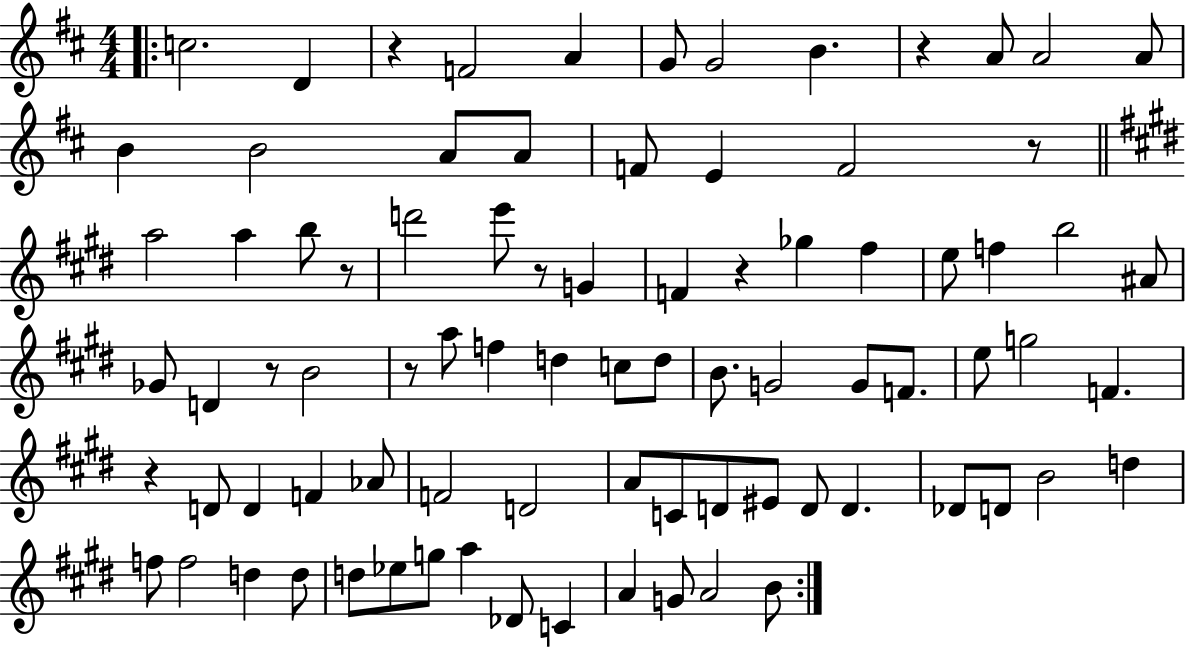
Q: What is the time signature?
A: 4/4